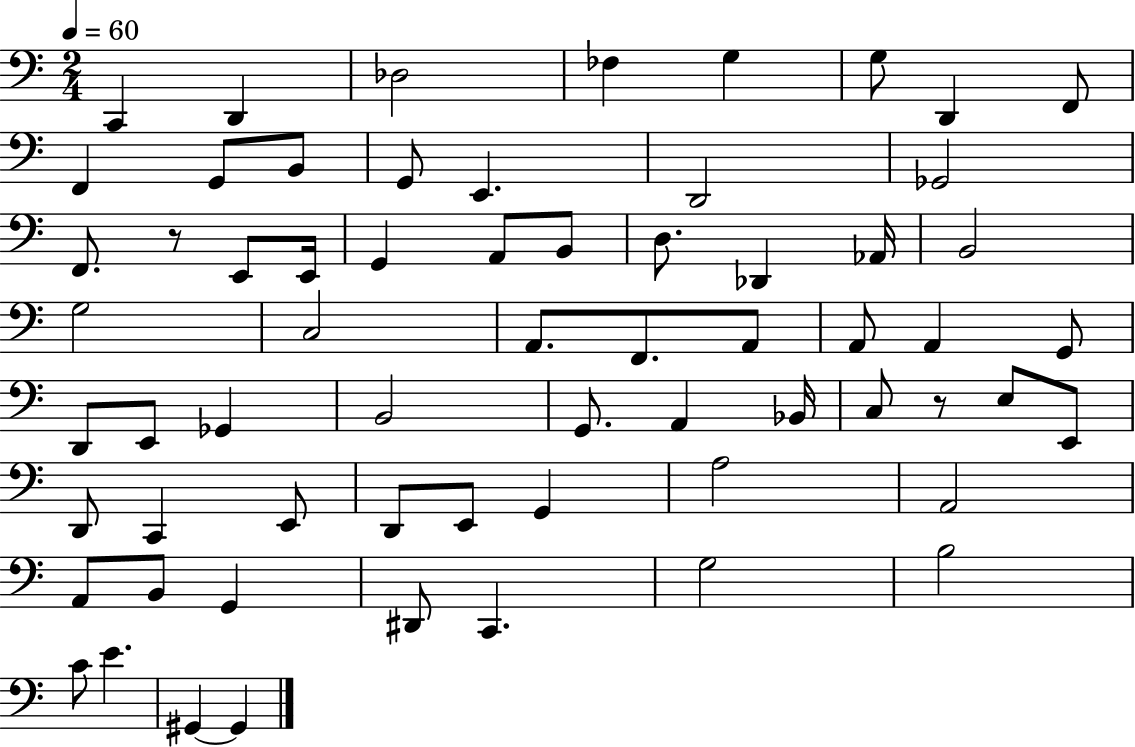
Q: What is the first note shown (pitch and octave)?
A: C2